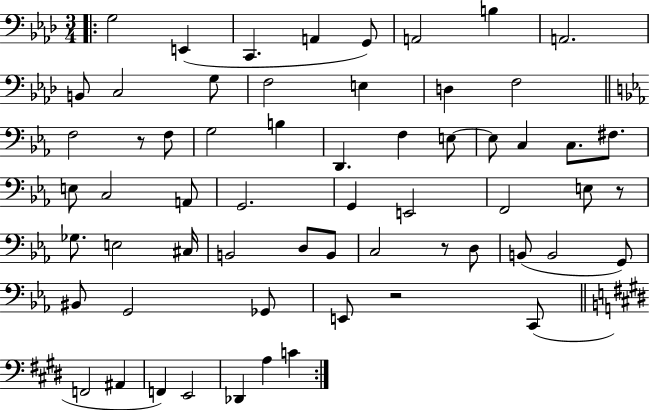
{
  \clef bass
  \numericTimeSignature
  \time 3/4
  \key aes \major
  \repeat volta 2 { \bar ".|:" g2 e,4( | c,4. a,4 g,8) | a,2 b4 | a,2. | \break b,8 c2 g8 | f2 e4 | d4 f2 | \bar "||" \break \key ees \major f2 r8 f8 | g2 b4 | d,4. f4 e8~ | e8 c4 c8. fis8. | \break e8 c2 a,8 | g,2. | g,4 e,2 | f,2 e8 r8 | \break ges8. e2 cis16 | b,2 d8 b,8 | c2 r8 d8 | b,8( b,2 g,8) | \break bis,8 g,2 ges,8 | e,8 r2 c,8( | \bar "||" \break \key e \major f,2 ais,4 | f,4) e,2 | des,4 a4 c'4 | }
}